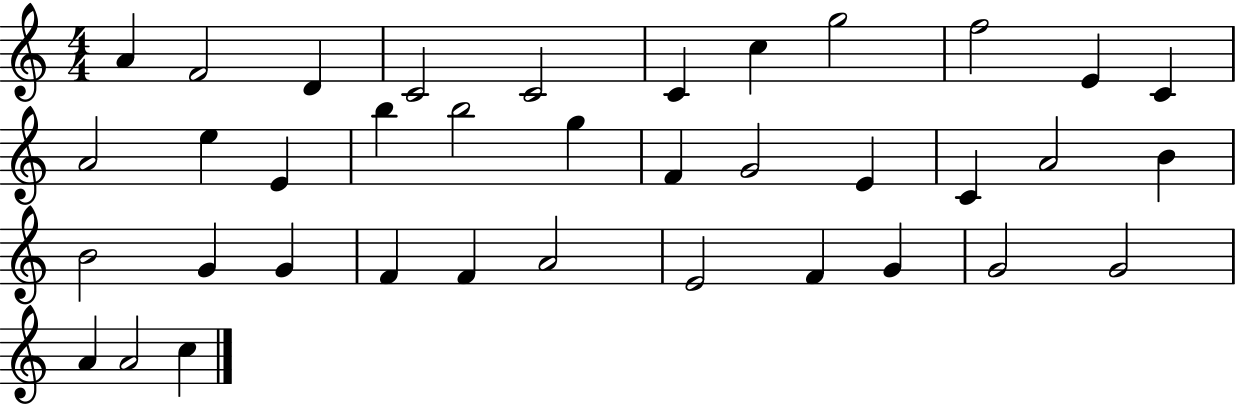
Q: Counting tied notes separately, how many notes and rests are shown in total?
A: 37